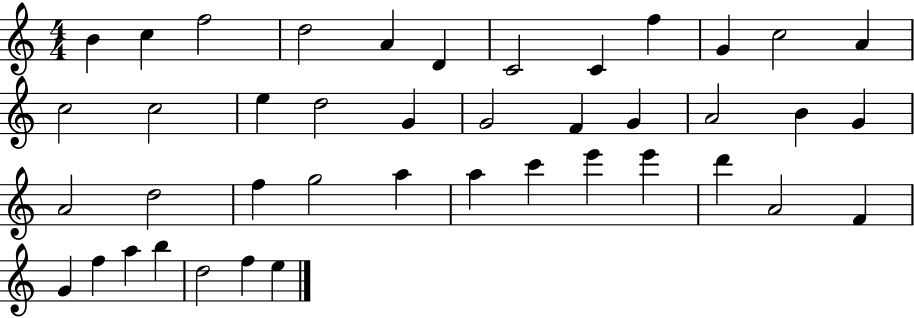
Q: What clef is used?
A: treble